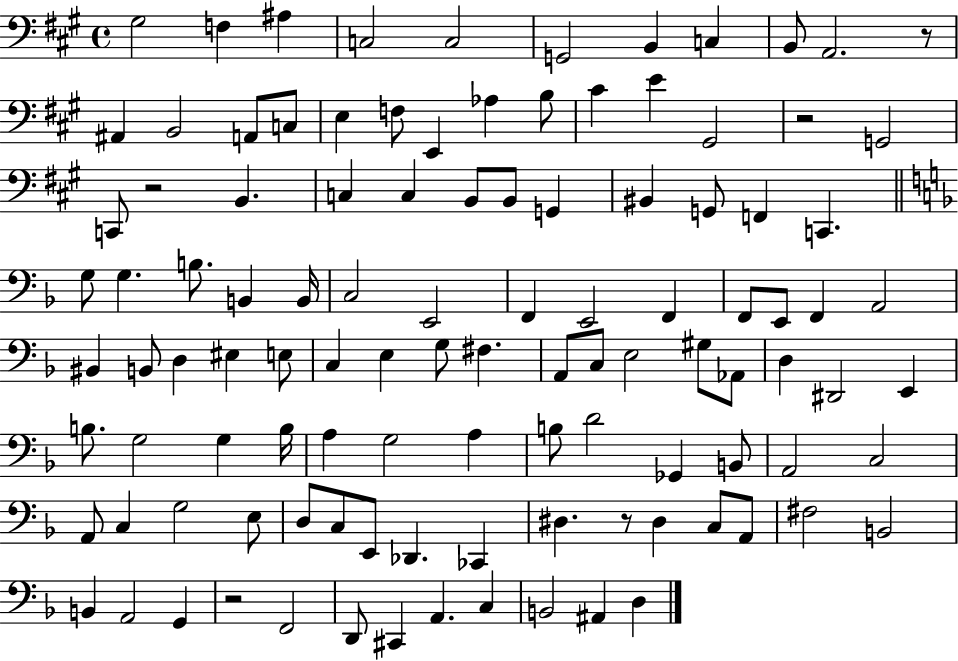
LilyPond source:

{
  \clef bass
  \time 4/4
  \defaultTimeSignature
  \key a \major
  gis2 f4 ais4 | c2 c2 | g,2 b,4 c4 | b,8 a,2. r8 | \break ais,4 b,2 a,8 c8 | e4 f8 e,4 aes4 b8 | cis'4 e'4 gis,2 | r2 g,2 | \break c,8 r2 b,4. | c4 c4 b,8 b,8 g,4 | bis,4 g,8 f,4 c,4. | \bar "||" \break \key f \major g8 g4. b8. b,4 b,16 | c2 e,2 | f,4 e,2 f,4 | f,8 e,8 f,4 a,2 | \break bis,4 b,8 d4 eis4 e8 | c4 e4 g8 fis4. | a,8 c8 e2 gis8 aes,8 | d4 dis,2 e,4 | \break b8. g2 g4 b16 | a4 g2 a4 | b8 d'2 ges,4 b,8 | a,2 c2 | \break a,8 c4 g2 e8 | d8 c8 e,8 des,4. ces,4 | dis4. r8 dis4 c8 a,8 | fis2 b,2 | \break b,4 a,2 g,4 | r2 f,2 | d,8 cis,4 a,4. c4 | b,2 ais,4 d4 | \break \bar "|."
}